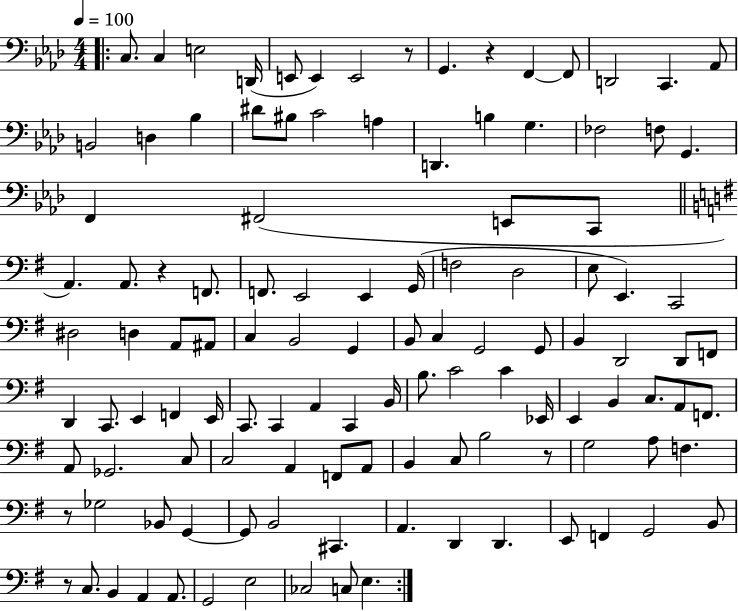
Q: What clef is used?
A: bass